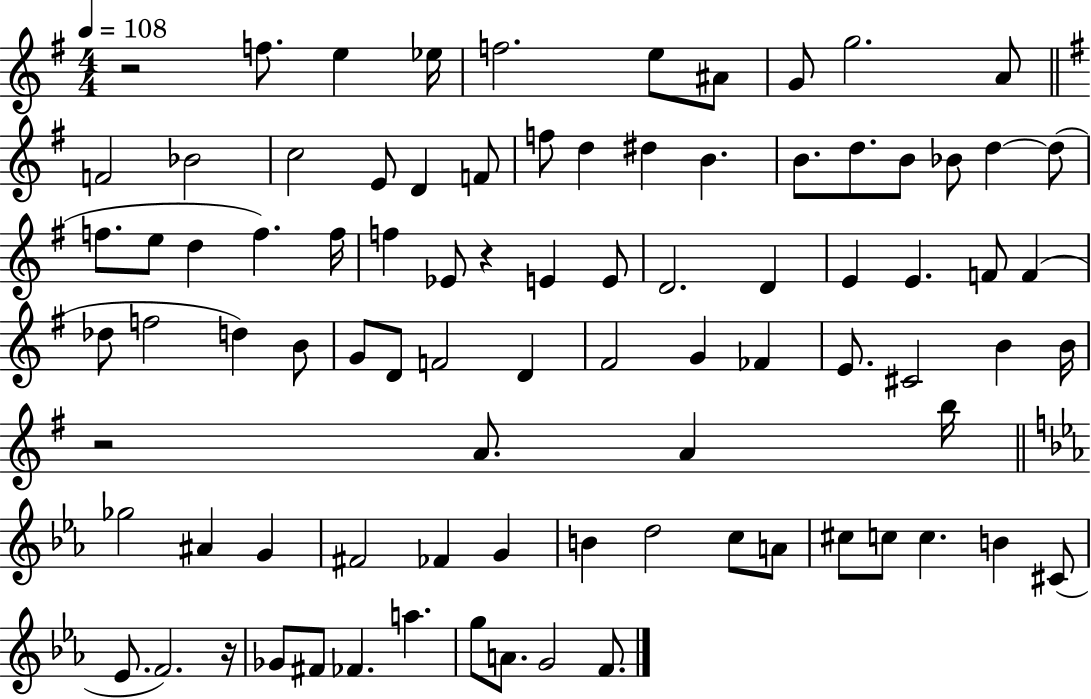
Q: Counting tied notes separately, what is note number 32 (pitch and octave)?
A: Eb4